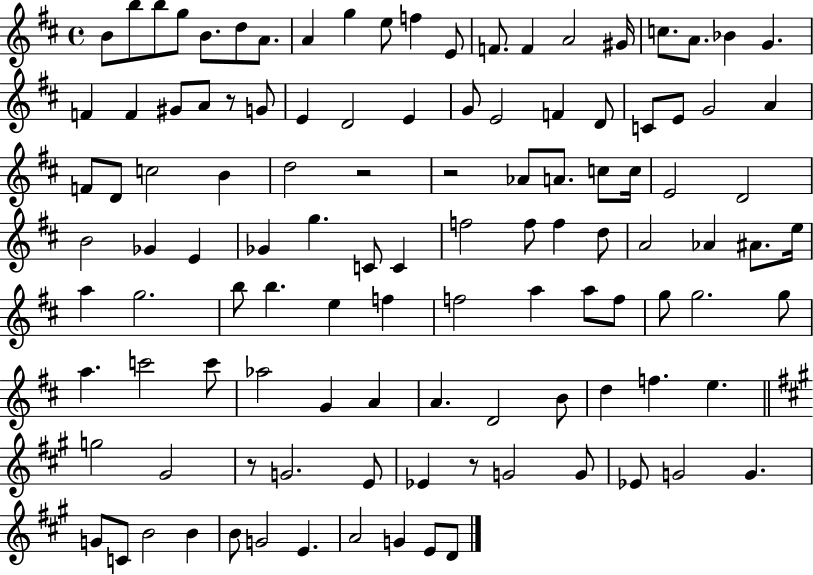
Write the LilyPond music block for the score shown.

{
  \clef treble
  \time 4/4
  \defaultTimeSignature
  \key d \major
  b'8 b''8 b''8 g''8 b'8. d''8 a'8. | a'4 g''4 e''8 f''4 e'8 | f'8. f'4 a'2 gis'16 | c''8. a'8. bes'4 g'4. | \break f'4 f'4 gis'8 a'8 r8 g'8 | e'4 d'2 e'4 | g'8 e'2 f'4 d'8 | c'8 e'8 g'2 a'4 | \break f'8 d'8 c''2 b'4 | d''2 r2 | r2 aes'8 a'8. c''8 c''16 | e'2 d'2 | \break b'2 ges'4 e'4 | ges'4 g''4. c'8 c'4 | f''2 f''8 f''4 d''8 | a'2 aes'4 ais'8. e''16 | \break a''4 g''2. | b''8 b''4. e''4 f''4 | f''2 a''4 a''8 f''8 | g''8 g''2. g''8 | \break a''4. c'''2 c'''8 | aes''2 g'4 a'4 | a'4. d'2 b'8 | d''4 f''4. e''4. | \break \bar "||" \break \key a \major g''2 gis'2 | r8 g'2. e'8 | ees'4 r8 g'2 g'8 | ees'8 g'2 g'4. | \break g'8 c'8 b'2 b'4 | b'8 g'2 e'4. | a'2 g'4 e'8 d'8 | \bar "|."
}